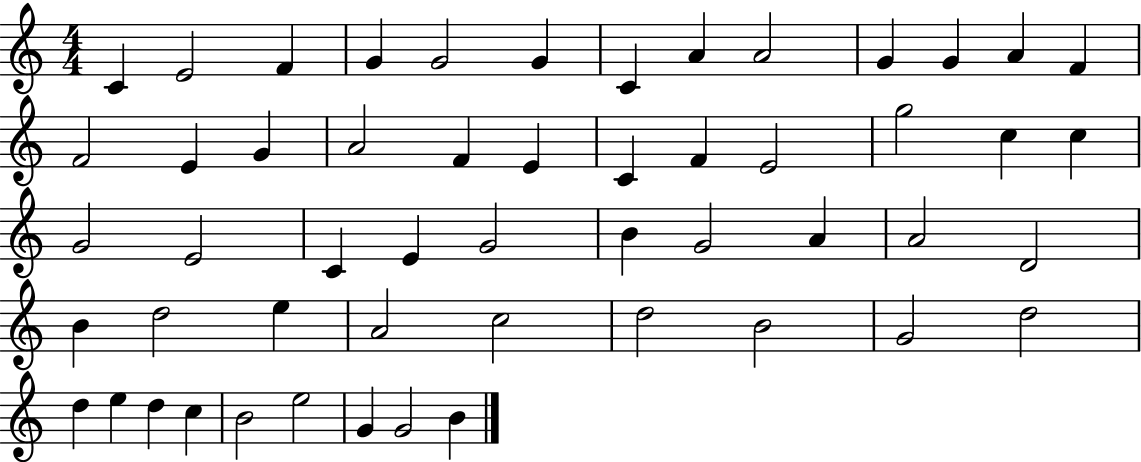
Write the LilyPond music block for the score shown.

{
  \clef treble
  \numericTimeSignature
  \time 4/4
  \key c \major
  c'4 e'2 f'4 | g'4 g'2 g'4 | c'4 a'4 a'2 | g'4 g'4 a'4 f'4 | \break f'2 e'4 g'4 | a'2 f'4 e'4 | c'4 f'4 e'2 | g''2 c''4 c''4 | \break g'2 e'2 | c'4 e'4 g'2 | b'4 g'2 a'4 | a'2 d'2 | \break b'4 d''2 e''4 | a'2 c''2 | d''2 b'2 | g'2 d''2 | \break d''4 e''4 d''4 c''4 | b'2 e''2 | g'4 g'2 b'4 | \bar "|."
}